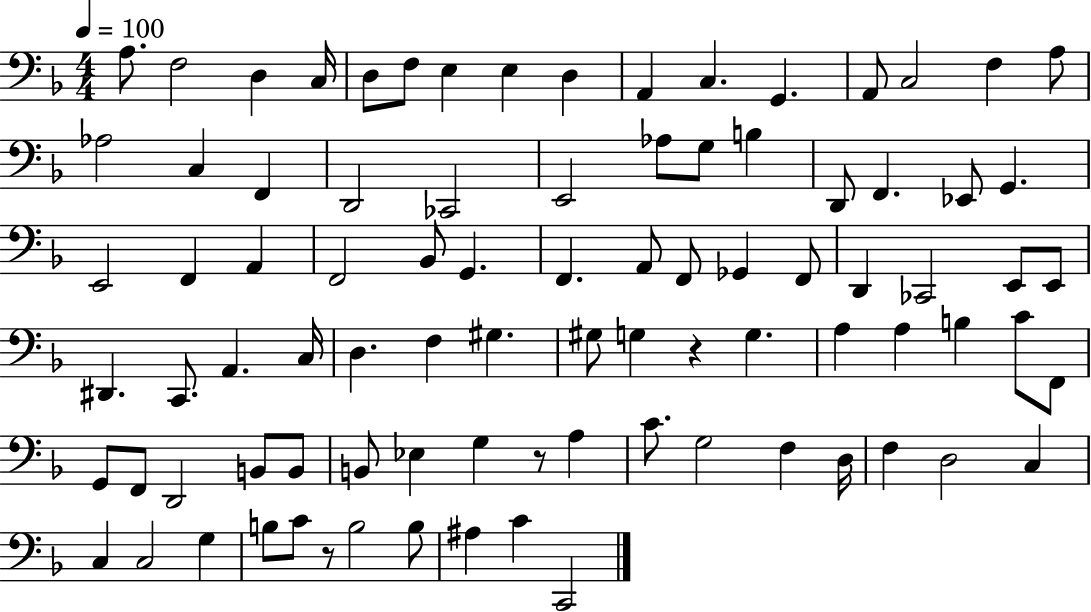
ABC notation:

X:1
T:
M:4/4
L:1/8
Q:1/4=100
K:F clef=bass
A,3/2 F,4 D,2 C,/2 | D, F, E,2 E,2 D,2 | A,,2 C,3 G,,3 | A,, C,4 F,2 A, |
_A,4 C,2 F,,2 | D,,4 _C,,4 | E,,4 _A, G, =B,2 | D,, F,,3 _E,, G,,3 |
E,,4 F,,2 A,,2 | F,,4 B,, G,,3 | F,,3 A,, F,, _G,,2 F,, | D,,2 _C,,4 E,, E,, |
^D,,3 C,,3/2 A,,3 C,/2 | D,3 F,2 ^G,3 | ^G, =G,2 z2 =G,3 | A,2 A,2 =B,2 C F,, |
G,, F,, D,,4 =B,, =B,, | =B,, _E,2 G,2 z A,2 | C3/2 G,4 F,2 D,/2 | F,2 D,4 C,2 |
C,2 C,4 G,2 | =B, C z =B,4 =B, | ^A,2 C2 C,,4 |]